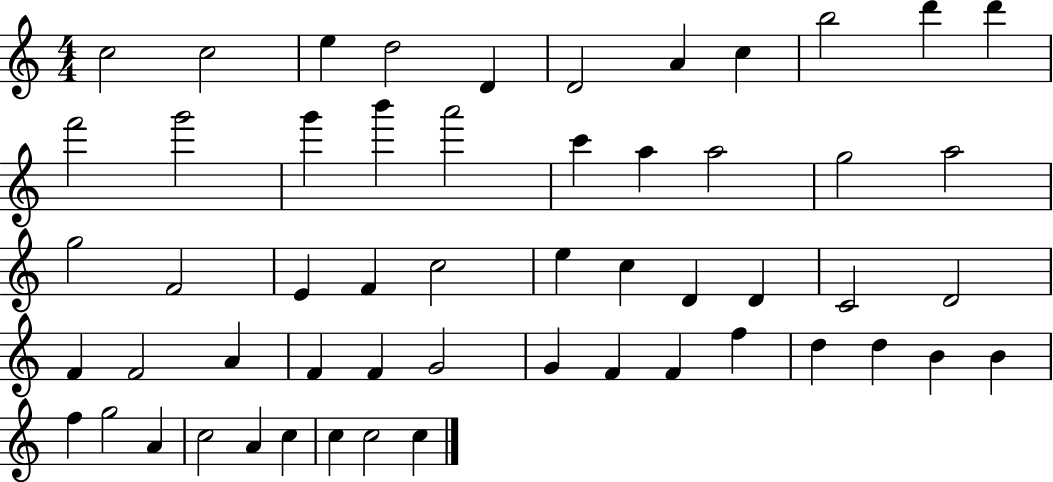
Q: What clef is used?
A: treble